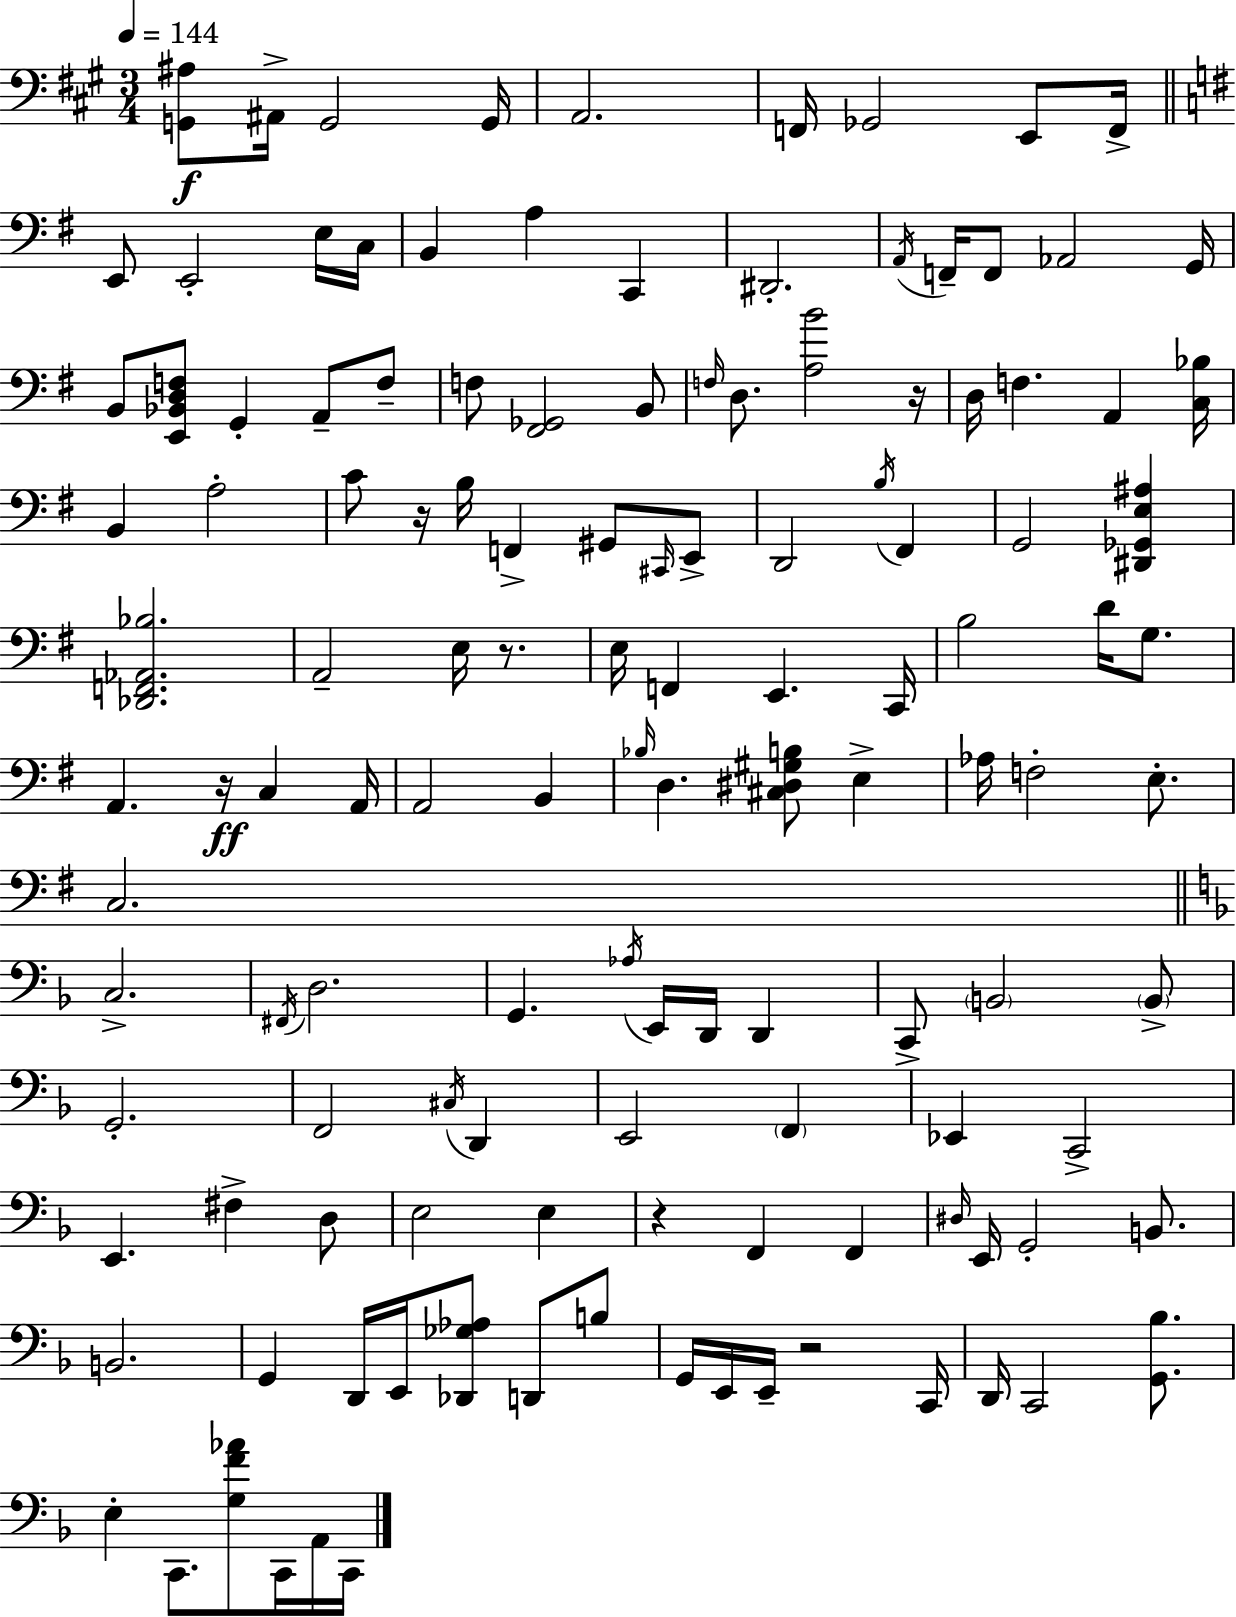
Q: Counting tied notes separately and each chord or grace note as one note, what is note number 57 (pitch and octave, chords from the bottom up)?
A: C2